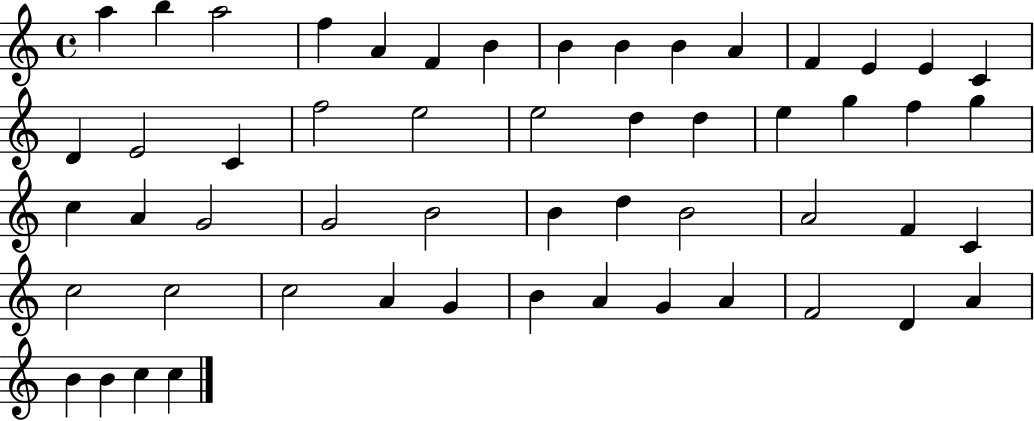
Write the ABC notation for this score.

X:1
T:
M:C
L:1/8
K:C
a2 b2 a4 | f2 A2 F2 B2 | B2 B2 B2 A2 | F2 E2 E2 C2 |
D2 E4 C2 | f4 e4 | e4 d2 d2 | e2 g2 f2 g2 |
c2 A2 G4 | G4 B4 | B2 d2 B4 | A4 F2 C2 |
c4 c4 | c4 A2 G2 | B2 A2 G2 A2 | F4 D2 A2 |
B2 B2 c2 c2 |]